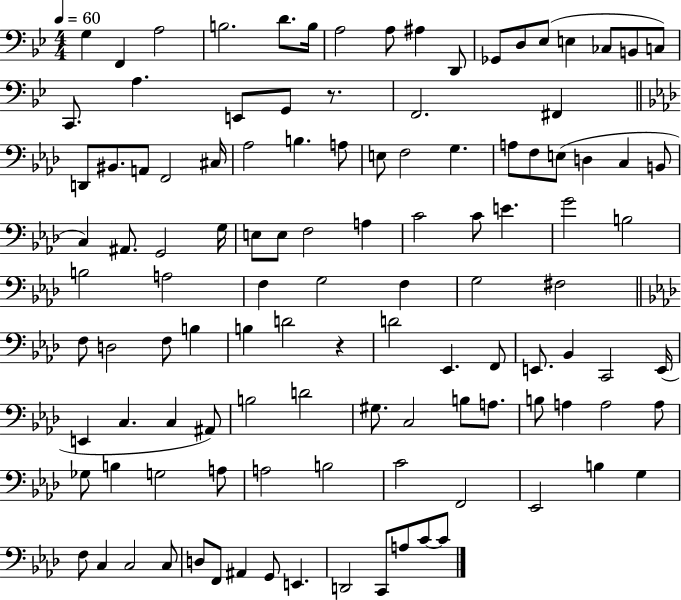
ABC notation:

X:1
T:
M:4/4
L:1/8
Q:1/4=60
K:Bb clef=bass
G,2 F,,2 A,4 | =B,6 D3/2 =B,/2 | A,4 A, ^A,2 D,, | _G,, D, (E, =E,2 _C, =B,, =C,) |
C,,3/2 A,3 =E,, G,, z3/2 | F,,6 ^F,,2 ||
K:Ab clef=bass
=D,, ^B,,3/2 =A,, F,,4 ^C,/2 | A,4 =B,3 =A, | =E, F,4 G,3 | =A, F, (=E, =D,2 C,2 =B,, |
C,2) ^A,,3/2 G,,4 G,/2 | =E, =E, F,4 =A,2 | C4 C =E3 | G4 =B,4 |
=B,4 =A,4 | F,2 G,4 F,2 | G,4 ^F,4 ||
K:Fm clef=bass
F, =D,4 F, =B,2 | =B,2 =D4 z2 | =D4 E,,3 F,, | =E,,3/2 B,,2 C,,4 (=E,,/2 |
=E,,2 C,3 C,2 ^A,,) | =B,4 =D4 | ^G,3/2 C,4 =B, =A,3/2 | =B, =A,2 =A,4 =A, |
_G, =B,2 =G,4 =A, | =A,4 =B,4 | C4 F,,4 | E,,4 =B,2 G,2 |
F, C,2 C,4 C, | =D, F,, ^A,,2 G,, =E,,3 | =D,,4 C,, =A, C- C |]